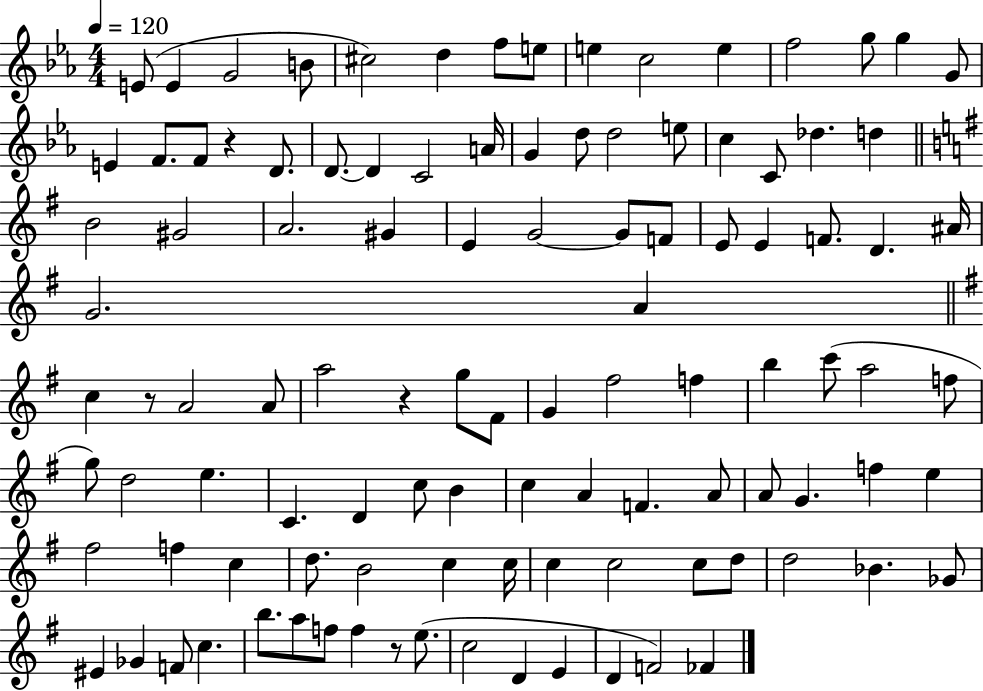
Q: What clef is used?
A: treble